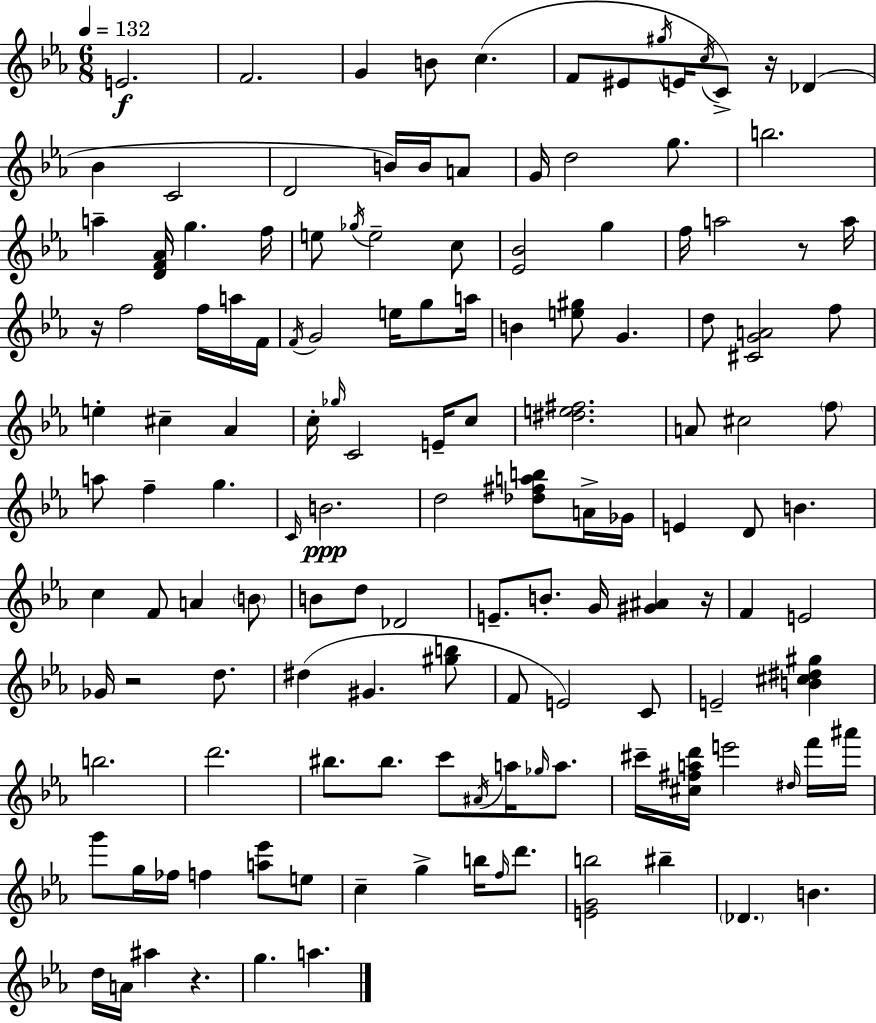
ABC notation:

X:1
T:
M:6/8
L:1/8
Q:1/4=132
K:Eb
!f!=E6 | F6 | G2 =B (c3 | F ^E {/^g/2} =E/2 {/c/2} !accent!C) z/2 (_D2 |
B2 C4 | D4 =B/2) =B/2 =A | G/2 d4 g3/2 | =b6 |
!tenuto!=a2 [DF_A]/2 g3 f/2 | =e {/_g/2} !tenuto!=e4 c | [EB]4 g2 | f/2 =a4 z =a/2 |
z/2 f4 f/2 =a/2 F/2 | {/F/2} G4 =e/2 g =a/2 | =B2 [=e^g] =G3 | d [^CG=A]4 f |
.=e2 !tenuto!^c2 A2 | .c/2 {_g/2} C4 !tenuto!=E/2 c | [^d=e^f]6 | =A ^c4 f |
=a !tenuto!f2 g3 | {C/2} !ppp!=B6 | d4 [_d^f=a=b] !accent!=A/2 _G/2 | =E2 D =B3 |
c2 F =A2 =B | =B d _D4 | !tenuto!=E3/2 .=B3/2 G/2 [^G^A]2 z/2 | F2 =E4 |
_G/2 z4 d3/2 | (^d2 ^G3 [^g=b] | F =E4) C | !tenuto!=E4 [=B^c^d^g]2 |
=b6 | d'6 | ^b3/2 ^b3/2 c' {/^A/2} =a/2 {_g/2} =a3/2 | !tenuto!^c'/2 [^c^f=ad']/2 =e'4 {^d/2} =f'/2 ^a'/2 |
g' g/2 _f/2 =f2 [=ae'] =e | !tenuto!c2 !accent!g2 =b/2 {f/2} d'3/2 | [=EG=b]4 !tenuto!^b2 | _D3 =B3 |
d/2 =A/2 ^a2 z3 | g3 =a3 |]